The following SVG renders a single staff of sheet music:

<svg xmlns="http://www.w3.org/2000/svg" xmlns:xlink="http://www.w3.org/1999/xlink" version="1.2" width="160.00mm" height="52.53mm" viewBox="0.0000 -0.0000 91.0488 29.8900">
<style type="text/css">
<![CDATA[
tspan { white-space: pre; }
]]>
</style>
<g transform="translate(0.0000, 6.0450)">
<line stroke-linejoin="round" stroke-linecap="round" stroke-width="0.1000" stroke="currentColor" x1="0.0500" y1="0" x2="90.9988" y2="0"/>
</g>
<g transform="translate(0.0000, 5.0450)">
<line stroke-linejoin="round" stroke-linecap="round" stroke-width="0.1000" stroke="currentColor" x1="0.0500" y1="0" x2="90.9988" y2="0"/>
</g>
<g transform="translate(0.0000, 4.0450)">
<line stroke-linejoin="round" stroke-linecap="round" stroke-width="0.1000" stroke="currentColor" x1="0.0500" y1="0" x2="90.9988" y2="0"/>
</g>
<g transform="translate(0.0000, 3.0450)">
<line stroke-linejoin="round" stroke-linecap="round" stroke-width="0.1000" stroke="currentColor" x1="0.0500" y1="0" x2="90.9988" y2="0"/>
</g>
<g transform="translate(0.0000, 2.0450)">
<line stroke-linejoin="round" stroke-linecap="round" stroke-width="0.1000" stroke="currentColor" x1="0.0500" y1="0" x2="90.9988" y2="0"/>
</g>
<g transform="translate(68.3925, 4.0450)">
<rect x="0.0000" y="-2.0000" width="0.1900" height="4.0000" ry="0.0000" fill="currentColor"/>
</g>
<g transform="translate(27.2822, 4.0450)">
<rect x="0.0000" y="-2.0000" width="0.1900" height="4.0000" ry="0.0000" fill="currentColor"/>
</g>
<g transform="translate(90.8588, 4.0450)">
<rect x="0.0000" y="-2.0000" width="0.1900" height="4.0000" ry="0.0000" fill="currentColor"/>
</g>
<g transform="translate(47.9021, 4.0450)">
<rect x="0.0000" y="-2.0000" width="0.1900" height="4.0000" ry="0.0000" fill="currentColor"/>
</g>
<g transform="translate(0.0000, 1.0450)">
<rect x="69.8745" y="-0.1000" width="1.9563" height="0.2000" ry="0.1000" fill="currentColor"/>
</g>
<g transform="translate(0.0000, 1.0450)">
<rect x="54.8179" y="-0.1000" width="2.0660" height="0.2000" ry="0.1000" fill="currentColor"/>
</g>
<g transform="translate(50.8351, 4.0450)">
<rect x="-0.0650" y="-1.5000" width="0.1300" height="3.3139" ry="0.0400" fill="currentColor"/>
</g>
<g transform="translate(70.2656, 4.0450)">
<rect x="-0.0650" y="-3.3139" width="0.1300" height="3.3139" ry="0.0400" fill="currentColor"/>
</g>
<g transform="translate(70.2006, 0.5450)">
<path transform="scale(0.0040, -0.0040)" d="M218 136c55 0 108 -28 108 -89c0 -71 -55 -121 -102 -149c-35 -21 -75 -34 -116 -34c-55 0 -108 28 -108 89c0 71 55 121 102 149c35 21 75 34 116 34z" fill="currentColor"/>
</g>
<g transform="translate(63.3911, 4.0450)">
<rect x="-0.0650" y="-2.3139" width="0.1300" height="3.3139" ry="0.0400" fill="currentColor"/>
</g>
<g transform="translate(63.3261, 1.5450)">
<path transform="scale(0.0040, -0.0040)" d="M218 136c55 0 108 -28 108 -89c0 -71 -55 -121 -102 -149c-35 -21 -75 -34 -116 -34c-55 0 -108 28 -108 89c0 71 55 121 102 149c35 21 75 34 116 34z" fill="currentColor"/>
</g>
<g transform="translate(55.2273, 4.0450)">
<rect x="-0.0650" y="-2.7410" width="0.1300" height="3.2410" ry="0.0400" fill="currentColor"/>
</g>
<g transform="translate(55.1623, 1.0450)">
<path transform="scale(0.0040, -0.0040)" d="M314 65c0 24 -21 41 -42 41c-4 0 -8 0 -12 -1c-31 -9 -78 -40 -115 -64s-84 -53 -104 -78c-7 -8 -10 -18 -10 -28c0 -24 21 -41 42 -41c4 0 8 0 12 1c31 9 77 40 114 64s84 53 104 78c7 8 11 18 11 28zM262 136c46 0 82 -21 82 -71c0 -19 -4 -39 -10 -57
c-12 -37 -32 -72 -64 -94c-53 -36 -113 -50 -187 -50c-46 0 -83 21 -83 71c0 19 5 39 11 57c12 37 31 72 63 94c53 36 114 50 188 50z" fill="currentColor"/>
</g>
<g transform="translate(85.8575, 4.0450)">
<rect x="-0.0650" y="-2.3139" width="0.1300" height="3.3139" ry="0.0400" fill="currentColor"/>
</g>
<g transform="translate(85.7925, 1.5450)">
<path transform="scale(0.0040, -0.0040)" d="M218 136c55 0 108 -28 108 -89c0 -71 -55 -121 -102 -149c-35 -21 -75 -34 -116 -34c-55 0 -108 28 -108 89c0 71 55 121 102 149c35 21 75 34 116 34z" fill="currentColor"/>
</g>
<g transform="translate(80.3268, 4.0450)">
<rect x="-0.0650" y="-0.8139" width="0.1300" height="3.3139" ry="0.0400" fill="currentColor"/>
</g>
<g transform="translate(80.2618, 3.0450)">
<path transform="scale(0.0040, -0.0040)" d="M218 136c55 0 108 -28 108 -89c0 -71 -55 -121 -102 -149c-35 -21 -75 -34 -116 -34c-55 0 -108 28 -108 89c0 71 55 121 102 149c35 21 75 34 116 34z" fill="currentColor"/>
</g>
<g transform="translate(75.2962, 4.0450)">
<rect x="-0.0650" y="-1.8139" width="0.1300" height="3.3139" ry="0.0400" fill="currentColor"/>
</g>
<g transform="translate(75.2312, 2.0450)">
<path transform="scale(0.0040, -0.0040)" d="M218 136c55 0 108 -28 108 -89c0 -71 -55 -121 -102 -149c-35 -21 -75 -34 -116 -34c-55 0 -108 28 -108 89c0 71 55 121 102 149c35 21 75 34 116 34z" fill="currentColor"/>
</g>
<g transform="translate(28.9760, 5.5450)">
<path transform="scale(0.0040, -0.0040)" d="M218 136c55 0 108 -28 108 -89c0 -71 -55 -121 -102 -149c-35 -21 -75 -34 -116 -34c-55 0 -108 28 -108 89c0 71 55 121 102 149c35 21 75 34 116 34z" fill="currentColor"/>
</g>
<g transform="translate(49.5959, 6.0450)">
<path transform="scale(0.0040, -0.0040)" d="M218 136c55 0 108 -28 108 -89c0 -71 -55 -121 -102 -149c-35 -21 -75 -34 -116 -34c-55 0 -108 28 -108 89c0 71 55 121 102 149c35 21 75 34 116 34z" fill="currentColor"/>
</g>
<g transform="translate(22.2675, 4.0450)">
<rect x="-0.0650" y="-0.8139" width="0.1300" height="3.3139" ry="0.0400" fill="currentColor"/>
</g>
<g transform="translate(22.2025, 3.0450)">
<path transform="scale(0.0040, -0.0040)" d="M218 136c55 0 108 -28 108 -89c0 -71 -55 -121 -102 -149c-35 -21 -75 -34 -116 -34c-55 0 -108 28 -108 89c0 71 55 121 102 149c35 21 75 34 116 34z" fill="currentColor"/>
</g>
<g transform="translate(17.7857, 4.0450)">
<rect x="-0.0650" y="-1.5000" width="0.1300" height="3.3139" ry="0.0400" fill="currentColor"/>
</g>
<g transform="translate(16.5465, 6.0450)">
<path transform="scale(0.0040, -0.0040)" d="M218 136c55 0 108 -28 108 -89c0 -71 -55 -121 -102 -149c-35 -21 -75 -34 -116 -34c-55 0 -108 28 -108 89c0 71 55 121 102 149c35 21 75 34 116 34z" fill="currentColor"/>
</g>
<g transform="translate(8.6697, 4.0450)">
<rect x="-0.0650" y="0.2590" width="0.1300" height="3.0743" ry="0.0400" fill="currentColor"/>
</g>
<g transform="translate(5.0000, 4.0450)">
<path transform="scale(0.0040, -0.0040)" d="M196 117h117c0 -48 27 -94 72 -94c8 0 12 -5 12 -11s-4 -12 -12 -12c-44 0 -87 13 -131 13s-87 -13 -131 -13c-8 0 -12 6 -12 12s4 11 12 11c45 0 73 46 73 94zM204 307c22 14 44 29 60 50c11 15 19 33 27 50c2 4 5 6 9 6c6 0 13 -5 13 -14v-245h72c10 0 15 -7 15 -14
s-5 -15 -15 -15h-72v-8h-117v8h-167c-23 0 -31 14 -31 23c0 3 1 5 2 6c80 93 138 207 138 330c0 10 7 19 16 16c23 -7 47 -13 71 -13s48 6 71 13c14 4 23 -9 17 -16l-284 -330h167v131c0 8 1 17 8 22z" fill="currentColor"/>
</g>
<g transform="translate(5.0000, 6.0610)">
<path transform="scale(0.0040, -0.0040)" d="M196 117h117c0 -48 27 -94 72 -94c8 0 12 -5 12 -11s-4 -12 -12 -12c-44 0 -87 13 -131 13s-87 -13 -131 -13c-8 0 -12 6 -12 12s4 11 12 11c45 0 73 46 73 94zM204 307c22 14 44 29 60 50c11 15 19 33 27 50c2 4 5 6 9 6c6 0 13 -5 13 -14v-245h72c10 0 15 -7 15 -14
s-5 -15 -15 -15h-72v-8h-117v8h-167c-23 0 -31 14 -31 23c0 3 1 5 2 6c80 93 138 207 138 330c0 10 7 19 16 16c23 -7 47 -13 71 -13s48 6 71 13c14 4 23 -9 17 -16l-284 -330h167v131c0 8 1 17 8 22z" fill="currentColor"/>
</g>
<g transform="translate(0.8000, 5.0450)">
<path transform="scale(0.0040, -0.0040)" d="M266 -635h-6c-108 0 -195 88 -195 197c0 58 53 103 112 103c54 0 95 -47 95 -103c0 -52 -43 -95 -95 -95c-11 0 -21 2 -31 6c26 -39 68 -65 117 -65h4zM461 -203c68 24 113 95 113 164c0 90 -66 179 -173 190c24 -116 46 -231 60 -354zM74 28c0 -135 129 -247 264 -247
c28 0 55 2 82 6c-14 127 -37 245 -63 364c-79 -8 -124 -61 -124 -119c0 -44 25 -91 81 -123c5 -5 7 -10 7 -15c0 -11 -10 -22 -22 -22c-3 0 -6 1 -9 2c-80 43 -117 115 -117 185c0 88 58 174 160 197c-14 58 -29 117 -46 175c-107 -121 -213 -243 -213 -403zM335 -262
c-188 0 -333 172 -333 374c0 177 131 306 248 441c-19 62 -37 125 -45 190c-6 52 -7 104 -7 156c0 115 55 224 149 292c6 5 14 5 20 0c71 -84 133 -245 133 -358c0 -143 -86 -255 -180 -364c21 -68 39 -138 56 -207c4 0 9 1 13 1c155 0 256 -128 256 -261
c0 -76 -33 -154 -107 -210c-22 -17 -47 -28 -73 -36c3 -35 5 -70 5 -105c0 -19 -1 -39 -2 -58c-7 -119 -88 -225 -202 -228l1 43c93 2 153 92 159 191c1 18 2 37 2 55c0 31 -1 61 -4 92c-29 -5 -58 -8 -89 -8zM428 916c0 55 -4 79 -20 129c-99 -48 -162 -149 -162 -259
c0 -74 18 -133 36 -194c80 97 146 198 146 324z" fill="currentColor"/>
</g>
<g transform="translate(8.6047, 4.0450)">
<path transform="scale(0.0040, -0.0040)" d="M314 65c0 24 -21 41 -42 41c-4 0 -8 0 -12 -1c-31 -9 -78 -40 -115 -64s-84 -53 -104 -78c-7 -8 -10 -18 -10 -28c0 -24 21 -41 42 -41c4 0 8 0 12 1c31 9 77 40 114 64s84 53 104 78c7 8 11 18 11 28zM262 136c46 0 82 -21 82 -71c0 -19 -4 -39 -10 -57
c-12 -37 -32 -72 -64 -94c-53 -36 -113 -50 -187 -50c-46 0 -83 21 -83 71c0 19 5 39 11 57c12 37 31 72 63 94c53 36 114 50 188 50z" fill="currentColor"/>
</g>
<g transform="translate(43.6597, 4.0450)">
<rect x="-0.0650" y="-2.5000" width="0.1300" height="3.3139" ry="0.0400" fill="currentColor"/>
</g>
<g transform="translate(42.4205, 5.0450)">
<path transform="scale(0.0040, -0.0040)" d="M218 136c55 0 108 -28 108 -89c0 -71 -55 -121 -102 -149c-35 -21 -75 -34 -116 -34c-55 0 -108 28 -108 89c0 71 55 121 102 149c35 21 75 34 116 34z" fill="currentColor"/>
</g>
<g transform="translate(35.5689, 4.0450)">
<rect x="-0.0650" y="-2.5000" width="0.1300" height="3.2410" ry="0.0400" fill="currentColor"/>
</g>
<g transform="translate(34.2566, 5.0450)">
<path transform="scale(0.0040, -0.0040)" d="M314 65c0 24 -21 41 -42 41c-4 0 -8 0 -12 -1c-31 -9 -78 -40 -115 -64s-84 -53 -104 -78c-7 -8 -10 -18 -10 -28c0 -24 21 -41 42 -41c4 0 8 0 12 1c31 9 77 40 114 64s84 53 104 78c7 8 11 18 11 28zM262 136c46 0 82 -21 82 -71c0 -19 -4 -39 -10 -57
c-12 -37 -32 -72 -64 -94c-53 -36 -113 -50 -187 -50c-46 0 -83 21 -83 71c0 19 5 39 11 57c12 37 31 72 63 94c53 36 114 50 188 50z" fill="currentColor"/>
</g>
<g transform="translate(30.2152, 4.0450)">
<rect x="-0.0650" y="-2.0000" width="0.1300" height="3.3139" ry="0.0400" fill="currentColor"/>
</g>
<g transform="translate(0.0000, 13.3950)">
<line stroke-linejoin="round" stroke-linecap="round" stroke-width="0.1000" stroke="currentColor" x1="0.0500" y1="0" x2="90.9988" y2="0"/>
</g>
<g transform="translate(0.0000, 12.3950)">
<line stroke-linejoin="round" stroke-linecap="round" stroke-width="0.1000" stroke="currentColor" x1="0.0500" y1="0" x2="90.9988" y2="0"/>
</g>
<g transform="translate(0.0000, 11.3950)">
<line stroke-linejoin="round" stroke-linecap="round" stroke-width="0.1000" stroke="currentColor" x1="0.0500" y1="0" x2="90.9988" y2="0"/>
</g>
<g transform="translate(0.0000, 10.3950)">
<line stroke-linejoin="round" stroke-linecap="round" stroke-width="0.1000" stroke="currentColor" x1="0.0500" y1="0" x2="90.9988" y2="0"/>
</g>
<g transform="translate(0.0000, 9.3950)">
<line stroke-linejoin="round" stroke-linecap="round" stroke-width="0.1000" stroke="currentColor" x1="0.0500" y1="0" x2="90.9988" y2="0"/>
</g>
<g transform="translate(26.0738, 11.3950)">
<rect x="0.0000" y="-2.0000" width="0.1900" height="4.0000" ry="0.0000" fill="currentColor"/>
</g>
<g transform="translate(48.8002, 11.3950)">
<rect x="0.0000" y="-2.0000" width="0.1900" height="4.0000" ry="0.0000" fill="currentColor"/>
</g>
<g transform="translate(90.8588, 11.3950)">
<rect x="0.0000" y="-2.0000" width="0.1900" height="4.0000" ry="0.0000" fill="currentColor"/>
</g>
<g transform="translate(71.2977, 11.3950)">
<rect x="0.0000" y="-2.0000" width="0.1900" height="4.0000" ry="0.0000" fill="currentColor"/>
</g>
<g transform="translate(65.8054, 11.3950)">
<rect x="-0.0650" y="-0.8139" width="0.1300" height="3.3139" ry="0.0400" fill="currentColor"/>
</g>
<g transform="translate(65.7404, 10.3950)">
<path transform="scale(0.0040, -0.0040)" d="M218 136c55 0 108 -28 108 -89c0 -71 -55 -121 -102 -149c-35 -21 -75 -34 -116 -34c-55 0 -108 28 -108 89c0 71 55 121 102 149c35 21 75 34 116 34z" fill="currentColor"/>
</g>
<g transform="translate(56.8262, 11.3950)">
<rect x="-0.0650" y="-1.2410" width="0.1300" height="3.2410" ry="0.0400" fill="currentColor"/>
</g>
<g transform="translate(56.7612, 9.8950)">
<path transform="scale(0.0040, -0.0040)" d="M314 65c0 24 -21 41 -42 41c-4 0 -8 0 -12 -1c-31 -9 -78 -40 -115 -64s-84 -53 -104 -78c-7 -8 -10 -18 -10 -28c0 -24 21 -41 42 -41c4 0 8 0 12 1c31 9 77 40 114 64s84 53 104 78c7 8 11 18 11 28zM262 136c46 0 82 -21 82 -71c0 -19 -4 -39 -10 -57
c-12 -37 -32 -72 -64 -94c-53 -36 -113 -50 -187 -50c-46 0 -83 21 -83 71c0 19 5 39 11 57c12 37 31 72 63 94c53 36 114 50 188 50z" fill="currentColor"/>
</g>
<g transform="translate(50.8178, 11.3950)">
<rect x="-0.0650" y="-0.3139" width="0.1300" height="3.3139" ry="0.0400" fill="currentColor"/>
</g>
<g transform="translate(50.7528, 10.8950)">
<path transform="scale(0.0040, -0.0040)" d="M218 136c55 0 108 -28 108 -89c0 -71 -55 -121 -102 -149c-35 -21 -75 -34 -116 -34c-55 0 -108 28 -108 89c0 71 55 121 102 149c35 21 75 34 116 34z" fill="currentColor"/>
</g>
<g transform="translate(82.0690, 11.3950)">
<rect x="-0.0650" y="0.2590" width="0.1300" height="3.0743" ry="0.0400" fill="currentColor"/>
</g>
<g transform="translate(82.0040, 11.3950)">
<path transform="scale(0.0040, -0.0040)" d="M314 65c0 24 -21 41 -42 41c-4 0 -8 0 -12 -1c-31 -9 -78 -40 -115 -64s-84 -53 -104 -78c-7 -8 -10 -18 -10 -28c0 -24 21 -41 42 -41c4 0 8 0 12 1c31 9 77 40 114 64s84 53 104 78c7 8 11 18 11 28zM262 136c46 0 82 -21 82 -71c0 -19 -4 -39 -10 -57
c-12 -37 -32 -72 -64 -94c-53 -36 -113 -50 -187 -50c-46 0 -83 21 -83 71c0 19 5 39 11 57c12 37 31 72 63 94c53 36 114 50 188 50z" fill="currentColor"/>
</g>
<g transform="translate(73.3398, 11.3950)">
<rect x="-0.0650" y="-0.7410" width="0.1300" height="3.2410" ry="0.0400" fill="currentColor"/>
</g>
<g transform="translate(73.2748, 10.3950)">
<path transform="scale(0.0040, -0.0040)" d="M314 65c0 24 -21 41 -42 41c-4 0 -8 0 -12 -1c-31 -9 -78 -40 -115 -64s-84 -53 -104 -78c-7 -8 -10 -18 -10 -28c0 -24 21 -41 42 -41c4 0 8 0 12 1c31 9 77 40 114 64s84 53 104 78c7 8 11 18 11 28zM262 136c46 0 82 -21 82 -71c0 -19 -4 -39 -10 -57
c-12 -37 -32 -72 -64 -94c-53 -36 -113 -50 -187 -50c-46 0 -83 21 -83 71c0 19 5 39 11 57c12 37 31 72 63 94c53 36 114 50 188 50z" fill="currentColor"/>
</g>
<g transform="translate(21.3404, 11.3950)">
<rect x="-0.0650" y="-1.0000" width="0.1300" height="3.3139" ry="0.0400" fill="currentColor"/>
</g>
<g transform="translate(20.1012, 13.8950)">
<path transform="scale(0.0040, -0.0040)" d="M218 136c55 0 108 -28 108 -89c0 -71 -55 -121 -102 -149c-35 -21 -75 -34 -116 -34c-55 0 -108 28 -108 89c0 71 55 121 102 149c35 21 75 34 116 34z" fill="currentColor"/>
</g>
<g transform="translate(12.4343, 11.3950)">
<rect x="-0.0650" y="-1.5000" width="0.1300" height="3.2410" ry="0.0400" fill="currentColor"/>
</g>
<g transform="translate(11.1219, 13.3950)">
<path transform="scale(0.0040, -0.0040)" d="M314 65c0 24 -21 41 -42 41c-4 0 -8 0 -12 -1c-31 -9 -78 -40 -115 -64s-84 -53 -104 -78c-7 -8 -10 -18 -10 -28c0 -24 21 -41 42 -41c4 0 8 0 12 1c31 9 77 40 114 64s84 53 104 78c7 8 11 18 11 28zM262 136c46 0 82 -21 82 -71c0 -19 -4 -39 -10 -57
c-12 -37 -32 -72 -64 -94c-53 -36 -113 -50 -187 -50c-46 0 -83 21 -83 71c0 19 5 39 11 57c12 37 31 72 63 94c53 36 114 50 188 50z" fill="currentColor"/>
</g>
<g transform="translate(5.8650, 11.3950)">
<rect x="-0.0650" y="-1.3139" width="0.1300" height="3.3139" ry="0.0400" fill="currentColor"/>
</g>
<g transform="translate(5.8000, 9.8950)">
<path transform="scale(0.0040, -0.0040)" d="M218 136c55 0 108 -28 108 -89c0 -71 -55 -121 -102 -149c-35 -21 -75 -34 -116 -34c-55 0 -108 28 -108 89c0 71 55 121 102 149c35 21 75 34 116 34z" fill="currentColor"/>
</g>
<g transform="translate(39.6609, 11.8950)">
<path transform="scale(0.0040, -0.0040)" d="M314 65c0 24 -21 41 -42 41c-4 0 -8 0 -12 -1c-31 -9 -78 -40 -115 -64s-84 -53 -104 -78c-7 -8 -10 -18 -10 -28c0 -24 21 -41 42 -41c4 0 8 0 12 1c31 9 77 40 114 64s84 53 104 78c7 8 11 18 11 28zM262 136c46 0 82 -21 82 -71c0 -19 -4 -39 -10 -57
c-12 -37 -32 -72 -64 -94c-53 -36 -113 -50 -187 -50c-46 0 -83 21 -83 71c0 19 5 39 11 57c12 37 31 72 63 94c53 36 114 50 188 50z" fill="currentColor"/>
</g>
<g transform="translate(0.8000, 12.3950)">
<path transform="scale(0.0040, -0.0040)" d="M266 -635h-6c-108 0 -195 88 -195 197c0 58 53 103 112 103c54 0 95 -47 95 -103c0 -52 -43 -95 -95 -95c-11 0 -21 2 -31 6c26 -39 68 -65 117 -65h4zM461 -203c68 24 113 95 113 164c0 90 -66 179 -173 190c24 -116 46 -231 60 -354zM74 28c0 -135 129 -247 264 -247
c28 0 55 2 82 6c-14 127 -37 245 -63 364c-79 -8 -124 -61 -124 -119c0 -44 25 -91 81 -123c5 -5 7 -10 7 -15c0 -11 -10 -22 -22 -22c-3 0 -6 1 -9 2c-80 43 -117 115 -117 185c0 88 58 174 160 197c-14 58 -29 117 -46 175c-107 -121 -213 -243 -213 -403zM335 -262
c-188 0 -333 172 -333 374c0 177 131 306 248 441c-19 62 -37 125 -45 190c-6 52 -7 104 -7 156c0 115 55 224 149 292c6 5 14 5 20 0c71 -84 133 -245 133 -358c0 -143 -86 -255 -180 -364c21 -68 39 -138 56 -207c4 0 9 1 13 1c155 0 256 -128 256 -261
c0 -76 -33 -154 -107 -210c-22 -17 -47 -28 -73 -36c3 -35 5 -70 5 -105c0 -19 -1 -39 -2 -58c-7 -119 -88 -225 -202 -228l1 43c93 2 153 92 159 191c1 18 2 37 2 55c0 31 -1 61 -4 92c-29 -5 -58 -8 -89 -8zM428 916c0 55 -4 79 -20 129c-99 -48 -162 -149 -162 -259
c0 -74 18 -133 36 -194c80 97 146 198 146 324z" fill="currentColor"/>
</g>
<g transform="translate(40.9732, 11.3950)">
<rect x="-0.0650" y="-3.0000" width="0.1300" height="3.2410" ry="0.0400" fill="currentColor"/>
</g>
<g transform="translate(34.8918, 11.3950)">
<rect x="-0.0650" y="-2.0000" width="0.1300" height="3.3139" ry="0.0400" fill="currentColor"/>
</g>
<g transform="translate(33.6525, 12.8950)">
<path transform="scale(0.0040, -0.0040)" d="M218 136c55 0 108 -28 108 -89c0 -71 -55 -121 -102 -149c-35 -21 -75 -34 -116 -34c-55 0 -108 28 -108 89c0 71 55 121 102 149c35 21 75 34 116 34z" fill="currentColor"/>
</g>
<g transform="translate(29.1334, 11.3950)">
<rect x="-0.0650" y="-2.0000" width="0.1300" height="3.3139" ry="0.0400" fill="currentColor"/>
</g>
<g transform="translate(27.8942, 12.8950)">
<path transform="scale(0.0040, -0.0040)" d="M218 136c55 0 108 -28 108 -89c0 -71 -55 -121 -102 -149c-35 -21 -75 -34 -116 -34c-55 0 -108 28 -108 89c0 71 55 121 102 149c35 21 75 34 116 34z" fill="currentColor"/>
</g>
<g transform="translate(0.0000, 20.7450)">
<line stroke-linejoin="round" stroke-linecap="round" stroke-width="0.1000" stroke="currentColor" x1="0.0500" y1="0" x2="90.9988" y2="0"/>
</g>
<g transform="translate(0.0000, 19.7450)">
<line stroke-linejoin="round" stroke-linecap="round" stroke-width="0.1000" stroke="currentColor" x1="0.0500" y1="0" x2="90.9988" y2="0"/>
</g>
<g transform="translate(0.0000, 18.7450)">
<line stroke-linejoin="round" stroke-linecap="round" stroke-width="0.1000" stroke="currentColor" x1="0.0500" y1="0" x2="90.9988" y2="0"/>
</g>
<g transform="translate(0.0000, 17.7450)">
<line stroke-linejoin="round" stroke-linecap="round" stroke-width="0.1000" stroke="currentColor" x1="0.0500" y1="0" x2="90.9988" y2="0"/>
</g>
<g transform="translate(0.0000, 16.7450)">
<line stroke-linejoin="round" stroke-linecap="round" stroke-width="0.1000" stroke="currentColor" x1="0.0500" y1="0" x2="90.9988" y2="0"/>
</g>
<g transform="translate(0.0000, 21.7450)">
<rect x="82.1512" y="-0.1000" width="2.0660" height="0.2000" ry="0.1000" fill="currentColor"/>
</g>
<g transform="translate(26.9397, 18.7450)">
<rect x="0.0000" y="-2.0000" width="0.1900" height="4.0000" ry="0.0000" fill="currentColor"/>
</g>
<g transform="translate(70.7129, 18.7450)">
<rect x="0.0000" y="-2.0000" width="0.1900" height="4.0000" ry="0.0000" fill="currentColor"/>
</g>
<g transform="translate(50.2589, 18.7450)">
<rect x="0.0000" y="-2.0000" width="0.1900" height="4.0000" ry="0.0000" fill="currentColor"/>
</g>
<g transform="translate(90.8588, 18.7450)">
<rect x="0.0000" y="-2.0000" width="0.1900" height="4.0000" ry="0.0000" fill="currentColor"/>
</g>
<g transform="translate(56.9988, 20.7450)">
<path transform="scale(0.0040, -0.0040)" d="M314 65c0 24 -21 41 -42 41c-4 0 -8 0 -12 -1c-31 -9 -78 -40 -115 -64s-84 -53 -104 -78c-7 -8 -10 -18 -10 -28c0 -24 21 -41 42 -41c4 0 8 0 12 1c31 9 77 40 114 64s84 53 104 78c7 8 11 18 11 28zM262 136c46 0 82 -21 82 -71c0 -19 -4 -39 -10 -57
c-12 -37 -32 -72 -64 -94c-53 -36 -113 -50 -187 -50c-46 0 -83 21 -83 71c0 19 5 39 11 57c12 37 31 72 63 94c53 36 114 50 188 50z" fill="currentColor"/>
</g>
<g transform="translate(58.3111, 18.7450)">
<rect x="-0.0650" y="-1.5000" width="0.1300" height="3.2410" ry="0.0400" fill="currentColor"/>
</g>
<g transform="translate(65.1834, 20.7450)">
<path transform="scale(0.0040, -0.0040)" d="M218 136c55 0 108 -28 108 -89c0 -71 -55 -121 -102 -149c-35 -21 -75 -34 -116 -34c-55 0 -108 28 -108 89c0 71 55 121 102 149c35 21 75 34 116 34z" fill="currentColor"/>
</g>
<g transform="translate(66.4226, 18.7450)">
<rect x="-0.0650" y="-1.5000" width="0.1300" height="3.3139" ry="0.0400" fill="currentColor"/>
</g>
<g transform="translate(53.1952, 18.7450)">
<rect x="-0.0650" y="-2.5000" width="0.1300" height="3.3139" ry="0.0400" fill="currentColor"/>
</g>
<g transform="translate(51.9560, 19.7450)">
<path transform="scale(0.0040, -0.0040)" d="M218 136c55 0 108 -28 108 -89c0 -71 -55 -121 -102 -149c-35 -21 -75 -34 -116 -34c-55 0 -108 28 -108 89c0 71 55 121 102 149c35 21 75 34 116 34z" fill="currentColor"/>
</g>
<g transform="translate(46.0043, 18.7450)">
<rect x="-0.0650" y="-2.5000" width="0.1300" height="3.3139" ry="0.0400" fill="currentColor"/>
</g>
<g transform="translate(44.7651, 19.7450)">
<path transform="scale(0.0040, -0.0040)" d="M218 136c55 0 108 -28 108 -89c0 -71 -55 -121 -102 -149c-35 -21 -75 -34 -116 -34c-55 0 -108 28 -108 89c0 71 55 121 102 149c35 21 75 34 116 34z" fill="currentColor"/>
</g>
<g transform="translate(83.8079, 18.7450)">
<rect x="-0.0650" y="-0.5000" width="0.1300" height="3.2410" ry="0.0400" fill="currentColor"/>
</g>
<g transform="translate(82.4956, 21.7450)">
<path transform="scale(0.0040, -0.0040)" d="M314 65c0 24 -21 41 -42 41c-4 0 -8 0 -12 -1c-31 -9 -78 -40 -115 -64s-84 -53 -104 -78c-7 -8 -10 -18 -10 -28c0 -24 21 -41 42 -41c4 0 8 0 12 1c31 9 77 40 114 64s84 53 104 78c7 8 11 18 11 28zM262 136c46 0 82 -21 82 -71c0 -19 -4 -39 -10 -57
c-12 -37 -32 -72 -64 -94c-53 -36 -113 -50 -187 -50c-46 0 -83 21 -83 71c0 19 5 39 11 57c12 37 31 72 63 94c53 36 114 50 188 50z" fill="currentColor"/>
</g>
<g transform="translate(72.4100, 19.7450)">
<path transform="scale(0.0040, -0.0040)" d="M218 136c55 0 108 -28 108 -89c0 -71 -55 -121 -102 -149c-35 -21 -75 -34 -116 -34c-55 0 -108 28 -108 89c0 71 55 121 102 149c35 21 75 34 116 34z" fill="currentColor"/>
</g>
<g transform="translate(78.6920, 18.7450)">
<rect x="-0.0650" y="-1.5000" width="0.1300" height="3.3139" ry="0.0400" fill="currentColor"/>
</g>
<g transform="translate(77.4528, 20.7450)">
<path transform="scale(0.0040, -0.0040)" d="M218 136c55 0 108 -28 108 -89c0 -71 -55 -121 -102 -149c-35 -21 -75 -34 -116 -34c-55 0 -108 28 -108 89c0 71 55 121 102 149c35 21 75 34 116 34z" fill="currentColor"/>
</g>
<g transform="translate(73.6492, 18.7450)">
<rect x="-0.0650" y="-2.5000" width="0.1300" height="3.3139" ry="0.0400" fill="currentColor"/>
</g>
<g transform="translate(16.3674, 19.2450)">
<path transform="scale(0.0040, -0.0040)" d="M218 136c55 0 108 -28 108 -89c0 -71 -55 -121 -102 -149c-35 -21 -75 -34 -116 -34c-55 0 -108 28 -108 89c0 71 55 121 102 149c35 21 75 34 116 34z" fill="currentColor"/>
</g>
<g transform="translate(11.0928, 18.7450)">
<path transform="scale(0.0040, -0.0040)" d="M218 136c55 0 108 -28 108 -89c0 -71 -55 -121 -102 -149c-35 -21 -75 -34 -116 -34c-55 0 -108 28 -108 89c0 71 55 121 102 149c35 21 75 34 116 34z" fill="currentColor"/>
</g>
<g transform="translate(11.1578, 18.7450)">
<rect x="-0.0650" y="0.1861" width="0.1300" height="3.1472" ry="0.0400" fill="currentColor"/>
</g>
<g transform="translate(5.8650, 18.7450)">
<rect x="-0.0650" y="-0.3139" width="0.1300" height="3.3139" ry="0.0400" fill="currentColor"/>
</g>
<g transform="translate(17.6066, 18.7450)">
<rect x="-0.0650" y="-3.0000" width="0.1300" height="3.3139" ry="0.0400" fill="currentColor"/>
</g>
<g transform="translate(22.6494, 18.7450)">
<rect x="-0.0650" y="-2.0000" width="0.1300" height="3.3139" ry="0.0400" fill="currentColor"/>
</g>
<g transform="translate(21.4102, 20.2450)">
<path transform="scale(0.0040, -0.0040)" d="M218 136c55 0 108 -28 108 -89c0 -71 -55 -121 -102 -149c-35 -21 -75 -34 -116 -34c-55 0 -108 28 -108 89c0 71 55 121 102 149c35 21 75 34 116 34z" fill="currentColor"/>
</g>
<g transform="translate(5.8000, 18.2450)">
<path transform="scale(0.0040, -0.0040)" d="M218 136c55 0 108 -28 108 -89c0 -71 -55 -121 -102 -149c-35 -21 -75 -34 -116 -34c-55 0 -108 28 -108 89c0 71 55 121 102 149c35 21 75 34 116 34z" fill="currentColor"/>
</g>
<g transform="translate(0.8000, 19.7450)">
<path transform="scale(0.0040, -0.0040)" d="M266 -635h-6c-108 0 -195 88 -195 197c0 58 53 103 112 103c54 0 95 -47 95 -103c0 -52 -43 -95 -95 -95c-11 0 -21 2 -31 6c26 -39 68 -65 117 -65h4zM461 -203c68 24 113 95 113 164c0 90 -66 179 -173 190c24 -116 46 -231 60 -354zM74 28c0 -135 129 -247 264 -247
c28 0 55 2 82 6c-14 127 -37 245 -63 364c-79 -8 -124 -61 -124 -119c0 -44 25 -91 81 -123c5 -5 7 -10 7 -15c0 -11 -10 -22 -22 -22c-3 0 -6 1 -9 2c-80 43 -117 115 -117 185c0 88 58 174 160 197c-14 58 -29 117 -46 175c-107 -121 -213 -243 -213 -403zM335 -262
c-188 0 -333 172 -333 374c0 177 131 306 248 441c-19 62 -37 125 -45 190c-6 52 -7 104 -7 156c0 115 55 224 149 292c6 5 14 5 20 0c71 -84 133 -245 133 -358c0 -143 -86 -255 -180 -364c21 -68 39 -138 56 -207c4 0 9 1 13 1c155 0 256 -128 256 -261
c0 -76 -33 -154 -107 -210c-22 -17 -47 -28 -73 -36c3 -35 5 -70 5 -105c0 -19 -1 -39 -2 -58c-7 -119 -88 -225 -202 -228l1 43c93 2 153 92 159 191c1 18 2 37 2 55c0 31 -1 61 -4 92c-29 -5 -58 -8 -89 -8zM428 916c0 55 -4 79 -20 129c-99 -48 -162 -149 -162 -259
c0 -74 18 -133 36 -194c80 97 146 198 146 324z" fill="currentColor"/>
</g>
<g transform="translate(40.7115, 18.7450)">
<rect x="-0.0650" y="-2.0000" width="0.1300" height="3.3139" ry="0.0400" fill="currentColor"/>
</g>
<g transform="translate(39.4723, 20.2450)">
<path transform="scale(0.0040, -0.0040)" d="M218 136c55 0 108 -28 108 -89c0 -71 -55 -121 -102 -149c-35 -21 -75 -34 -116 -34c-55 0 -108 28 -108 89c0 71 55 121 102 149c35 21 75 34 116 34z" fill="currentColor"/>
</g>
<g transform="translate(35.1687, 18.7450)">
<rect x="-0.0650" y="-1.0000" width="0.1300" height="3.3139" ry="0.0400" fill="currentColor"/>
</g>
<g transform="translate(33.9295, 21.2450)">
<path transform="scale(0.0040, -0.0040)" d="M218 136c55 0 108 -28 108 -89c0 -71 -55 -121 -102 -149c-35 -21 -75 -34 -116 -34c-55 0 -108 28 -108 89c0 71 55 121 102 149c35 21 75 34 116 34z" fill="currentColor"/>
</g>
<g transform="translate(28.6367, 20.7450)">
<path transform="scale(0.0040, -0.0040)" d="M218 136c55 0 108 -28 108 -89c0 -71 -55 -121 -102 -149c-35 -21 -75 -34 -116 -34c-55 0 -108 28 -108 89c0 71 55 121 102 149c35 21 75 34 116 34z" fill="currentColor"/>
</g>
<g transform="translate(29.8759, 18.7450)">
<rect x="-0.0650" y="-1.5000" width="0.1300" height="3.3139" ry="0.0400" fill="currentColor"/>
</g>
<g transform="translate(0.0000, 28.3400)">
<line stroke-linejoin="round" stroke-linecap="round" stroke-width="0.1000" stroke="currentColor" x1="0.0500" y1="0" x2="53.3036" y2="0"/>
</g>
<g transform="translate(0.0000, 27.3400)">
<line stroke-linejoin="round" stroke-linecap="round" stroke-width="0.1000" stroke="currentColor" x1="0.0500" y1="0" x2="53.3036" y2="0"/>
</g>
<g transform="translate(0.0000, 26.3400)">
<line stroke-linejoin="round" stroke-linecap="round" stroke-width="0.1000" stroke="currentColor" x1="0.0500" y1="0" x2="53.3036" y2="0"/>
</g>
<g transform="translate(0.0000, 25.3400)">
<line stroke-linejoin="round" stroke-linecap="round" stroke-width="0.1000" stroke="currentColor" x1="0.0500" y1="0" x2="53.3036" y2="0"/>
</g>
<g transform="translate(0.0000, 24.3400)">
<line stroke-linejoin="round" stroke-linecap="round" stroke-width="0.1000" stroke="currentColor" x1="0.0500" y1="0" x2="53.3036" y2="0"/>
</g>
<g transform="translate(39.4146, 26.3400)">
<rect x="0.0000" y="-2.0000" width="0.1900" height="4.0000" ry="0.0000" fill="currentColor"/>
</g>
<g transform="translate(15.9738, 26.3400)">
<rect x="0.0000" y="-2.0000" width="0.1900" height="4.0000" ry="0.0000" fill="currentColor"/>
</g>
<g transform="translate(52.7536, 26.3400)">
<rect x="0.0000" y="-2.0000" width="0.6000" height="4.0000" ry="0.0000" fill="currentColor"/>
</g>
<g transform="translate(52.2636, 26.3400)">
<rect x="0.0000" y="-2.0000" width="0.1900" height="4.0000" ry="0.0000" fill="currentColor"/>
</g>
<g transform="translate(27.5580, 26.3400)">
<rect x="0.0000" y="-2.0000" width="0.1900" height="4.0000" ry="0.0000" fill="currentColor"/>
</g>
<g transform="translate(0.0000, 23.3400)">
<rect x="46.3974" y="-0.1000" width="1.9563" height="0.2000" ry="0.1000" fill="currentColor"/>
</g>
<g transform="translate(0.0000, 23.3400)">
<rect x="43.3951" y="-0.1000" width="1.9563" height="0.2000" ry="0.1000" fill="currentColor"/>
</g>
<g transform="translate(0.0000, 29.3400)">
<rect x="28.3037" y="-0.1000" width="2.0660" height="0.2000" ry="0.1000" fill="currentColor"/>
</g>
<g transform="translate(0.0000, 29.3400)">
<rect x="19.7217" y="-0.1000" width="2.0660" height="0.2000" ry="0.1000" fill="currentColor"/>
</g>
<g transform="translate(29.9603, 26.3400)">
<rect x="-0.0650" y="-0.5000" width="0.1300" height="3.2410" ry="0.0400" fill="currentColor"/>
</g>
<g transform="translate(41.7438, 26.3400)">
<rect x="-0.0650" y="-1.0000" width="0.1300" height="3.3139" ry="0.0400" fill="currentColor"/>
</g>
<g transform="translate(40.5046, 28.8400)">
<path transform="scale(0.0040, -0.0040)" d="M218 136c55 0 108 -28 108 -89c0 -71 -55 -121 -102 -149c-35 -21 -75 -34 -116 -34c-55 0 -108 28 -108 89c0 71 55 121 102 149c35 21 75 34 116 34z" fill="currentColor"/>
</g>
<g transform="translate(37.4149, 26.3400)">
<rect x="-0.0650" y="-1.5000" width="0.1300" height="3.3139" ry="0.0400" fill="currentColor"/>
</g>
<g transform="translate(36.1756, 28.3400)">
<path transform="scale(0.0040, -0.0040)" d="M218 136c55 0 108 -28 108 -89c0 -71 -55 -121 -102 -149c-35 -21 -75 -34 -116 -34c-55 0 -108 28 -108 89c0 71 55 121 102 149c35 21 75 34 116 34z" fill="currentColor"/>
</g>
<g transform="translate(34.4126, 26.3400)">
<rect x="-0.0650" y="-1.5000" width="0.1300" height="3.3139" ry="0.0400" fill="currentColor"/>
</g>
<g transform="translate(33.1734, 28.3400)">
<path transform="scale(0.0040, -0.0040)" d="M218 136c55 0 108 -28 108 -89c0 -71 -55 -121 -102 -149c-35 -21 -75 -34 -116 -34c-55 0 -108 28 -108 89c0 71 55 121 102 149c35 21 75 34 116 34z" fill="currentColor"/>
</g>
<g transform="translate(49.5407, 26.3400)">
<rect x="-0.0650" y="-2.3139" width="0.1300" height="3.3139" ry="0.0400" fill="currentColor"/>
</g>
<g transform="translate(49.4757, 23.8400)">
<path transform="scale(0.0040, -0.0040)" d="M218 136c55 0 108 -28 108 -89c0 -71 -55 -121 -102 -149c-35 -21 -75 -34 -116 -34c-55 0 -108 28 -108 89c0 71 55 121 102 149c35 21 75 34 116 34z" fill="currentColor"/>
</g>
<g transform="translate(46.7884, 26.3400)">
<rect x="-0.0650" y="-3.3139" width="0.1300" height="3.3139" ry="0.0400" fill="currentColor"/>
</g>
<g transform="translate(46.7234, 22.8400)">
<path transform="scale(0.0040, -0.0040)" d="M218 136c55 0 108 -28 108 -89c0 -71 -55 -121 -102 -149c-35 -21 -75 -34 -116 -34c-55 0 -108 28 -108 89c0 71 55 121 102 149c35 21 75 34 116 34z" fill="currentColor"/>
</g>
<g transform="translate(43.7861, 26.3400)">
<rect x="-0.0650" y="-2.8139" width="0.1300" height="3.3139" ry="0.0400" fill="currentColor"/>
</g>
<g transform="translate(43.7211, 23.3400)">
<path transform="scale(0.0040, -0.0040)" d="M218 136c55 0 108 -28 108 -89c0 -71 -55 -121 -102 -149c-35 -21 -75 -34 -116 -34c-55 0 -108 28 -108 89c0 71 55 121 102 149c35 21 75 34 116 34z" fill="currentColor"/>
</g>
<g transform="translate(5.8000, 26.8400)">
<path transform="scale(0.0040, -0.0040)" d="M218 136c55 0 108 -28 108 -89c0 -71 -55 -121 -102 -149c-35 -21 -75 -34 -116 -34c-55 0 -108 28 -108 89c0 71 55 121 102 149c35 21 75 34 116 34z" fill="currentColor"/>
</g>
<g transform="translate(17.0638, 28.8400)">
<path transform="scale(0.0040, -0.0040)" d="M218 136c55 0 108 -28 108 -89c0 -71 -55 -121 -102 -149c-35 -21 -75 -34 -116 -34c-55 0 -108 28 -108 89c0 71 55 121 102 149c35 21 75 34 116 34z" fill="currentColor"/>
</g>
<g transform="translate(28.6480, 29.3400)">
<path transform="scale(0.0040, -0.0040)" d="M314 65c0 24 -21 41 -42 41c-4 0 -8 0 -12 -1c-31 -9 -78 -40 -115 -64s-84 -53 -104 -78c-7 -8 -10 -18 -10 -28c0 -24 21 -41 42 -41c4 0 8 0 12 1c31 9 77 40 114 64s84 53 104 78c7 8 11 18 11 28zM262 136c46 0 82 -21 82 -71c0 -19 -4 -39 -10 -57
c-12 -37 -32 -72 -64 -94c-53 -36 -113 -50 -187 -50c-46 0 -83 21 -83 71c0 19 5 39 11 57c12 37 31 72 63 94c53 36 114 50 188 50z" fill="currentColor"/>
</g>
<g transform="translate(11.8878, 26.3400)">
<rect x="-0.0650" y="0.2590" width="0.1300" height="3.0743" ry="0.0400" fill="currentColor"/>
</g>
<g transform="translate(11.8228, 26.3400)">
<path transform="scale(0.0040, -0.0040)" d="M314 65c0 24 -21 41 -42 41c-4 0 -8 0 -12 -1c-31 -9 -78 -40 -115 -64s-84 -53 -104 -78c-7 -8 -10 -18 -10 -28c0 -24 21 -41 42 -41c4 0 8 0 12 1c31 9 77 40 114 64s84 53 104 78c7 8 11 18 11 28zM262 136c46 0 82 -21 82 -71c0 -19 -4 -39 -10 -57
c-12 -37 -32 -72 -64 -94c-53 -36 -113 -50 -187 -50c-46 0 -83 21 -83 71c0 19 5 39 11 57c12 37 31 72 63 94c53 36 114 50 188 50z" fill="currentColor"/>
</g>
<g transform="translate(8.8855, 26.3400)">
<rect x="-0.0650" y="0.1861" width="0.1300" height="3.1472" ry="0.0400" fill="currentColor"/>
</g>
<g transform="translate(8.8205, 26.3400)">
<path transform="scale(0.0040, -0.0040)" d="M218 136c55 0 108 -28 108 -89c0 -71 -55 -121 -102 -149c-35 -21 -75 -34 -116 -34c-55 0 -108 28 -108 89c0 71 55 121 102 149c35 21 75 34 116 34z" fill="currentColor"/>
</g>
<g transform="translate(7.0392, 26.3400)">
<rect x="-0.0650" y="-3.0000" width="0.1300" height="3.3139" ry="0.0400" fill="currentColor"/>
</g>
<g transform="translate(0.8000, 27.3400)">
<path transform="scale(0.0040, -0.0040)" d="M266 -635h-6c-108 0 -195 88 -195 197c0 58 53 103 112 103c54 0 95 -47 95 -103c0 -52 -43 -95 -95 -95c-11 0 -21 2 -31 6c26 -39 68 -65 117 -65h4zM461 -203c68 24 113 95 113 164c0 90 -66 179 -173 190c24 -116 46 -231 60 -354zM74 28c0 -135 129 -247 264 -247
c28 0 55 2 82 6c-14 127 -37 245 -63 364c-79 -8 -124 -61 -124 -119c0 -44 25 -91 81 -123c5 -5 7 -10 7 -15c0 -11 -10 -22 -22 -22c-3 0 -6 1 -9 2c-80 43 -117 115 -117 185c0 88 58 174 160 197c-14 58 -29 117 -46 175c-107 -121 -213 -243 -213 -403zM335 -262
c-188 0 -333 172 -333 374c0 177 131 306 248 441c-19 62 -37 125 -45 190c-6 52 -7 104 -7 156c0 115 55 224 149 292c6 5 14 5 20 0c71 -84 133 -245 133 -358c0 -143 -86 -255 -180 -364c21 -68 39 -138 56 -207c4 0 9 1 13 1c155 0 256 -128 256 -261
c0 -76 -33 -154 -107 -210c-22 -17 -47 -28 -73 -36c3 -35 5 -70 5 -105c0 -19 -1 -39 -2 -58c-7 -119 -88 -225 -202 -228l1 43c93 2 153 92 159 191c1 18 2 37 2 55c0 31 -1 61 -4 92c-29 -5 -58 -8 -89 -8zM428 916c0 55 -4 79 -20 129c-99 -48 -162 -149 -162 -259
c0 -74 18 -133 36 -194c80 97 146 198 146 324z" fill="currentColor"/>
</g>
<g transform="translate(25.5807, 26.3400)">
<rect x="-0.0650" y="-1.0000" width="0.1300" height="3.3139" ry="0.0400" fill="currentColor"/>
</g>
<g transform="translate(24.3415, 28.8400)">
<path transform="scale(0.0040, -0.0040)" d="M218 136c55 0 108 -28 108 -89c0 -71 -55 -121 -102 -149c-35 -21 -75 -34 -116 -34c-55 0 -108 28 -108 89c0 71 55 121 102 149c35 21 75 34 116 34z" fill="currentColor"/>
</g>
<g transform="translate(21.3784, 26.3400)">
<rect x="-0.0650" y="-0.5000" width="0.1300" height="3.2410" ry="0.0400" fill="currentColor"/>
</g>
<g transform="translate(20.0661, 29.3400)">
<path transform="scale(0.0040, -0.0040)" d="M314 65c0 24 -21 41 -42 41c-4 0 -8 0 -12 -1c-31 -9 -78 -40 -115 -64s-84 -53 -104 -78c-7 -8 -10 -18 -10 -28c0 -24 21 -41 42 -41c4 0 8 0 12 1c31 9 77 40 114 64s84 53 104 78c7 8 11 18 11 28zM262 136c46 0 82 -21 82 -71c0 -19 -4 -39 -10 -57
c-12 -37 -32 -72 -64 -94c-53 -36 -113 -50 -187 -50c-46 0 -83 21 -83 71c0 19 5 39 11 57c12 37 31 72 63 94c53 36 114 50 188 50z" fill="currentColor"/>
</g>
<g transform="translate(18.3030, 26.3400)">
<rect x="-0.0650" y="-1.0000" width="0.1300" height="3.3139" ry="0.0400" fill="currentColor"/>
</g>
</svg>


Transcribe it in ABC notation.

X:1
T:
M:4/4
L:1/8
K:C
B4 E2 d2 | F2 G4 G2 | E2 a4 g2 | b2 f2 d2 g2 |
e2 E4 D2 | F2 F2 A4 | c2 e4 d2 | d4 B4 |
c2 B2 A2 F2 | E2 D2 F2 G2 | G2 E4 E2 | G2 E2 C4 |
A2 B2 B4 | D2 C4 D2 | C4 E2 E2 | D2 a2 b2 g2 |]